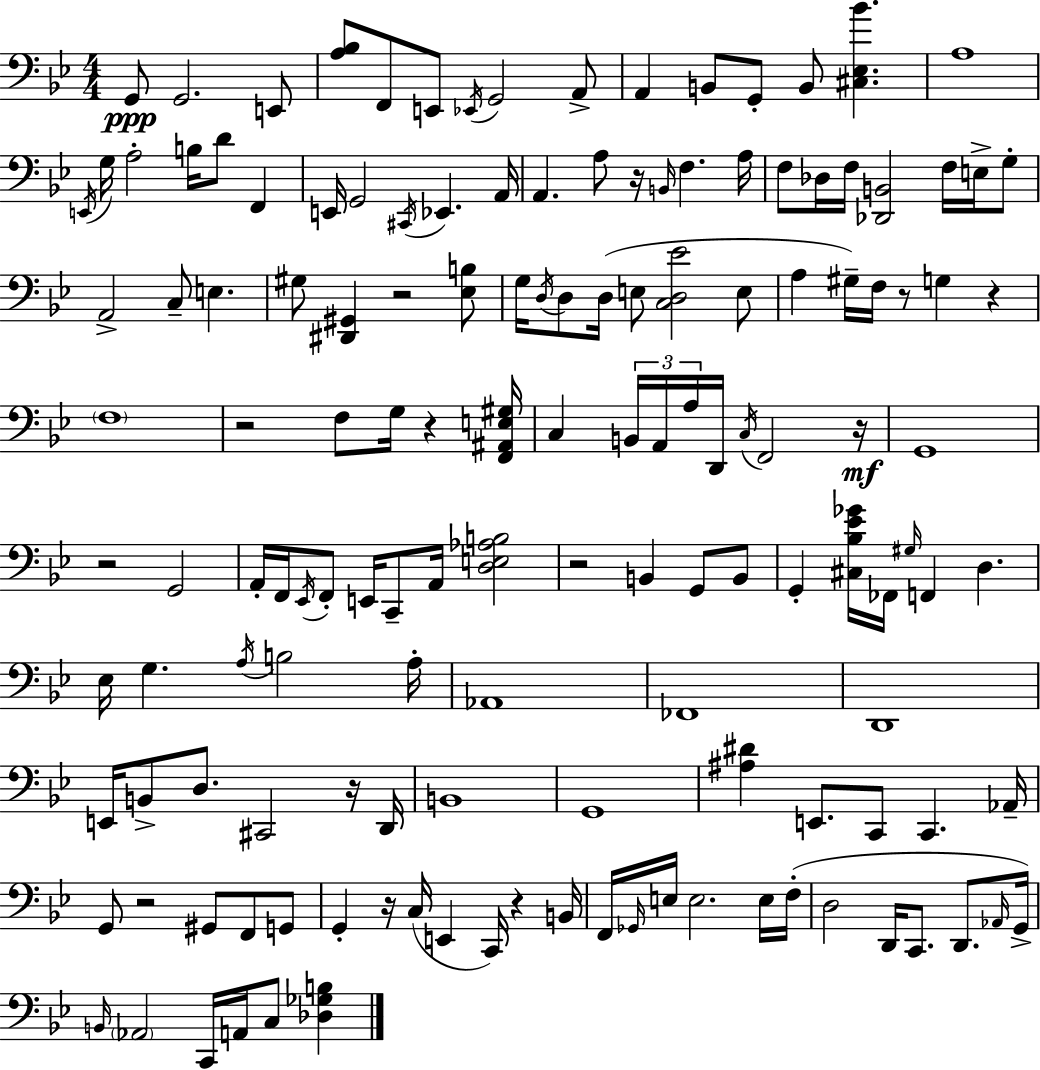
X:1
T:
M:4/4
L:1/8
K:Bb clef=bass
!ppp!G,, G,,6 =E,, | [A,B,] F,, =E,, {/_E,,/2} G,,4 !accent!A,, | A,,2 =B,, .G,, =B,, [^C,E,_B]3 | A,8 |
{/=E,,/2} G,/2 .A,4 =B,/2 D F,,2 | =E,,/2 G,,4 {/^C,,/2} _E,,3 A,,/2 | A,,3 A, z/2 {=B,,/2} F,3 A,/2 | F, _D,/2 F,/2 [_D,,=B,,]4 F,/2 !accent!=E,/2 .G, |
!accent!A,,4 !tenuto!C, =E,3 | ^G, [^D,,^G,,]2 z4 [E,=B,] | G,/2 {/D,/2} D, (D,/2 =E, [C,D,_E]4 =E, | A,2 !tenuto!^G,/2) F,/2 z =G,2 z2 |
F,8 | z4 F, G,/2 z2 [F,,^A,,=E,^G,]/2 | C,2 (3=B,,/2 A,,/2 A,/2 D,,/2 {/C,/2} F,,4 !mf!z/2 | G,,8 |
z4 G,,4 | .A,,/2 F,,/2 {/E,,/2} .F,, =E,,/2 !tenuto!C,, A,,/2 [D,=E,_A,=B,]4 | z4 =B,,2 G,, =B,, | .G,,2 [^C,B,E_G]/2 _F,,/2 {^G,/2} =F,,2 D,3 |
E,/2 G,3 {/A,/2} =B,4 .A,/2 | _A,,8 | _F,,8 | D,,8 |
=E,,/2 !accent!=B,, D,3/2 ^C,,4 z/2 D,,/2 | =B,,8 | G,,8 | [^A,^D]2 =E,,3/2 C,, C,,3 !tenuto!_A,,/2 |
G,, z4 ^G,, F,, =G,, | .G,,2 z/2 (C,/2 =E,,2 C,,/2) z2 =B,,/2 | F,,/2 {_G,,/2} =E,/2 =E,6 =E,/2 (.F,/2 | D,4 D,,/2 C,,3/2 D,,3/2 {_A,,/2} !accent!G,,/2) |
{=B,,/2} _A,,4 C,,/2 =A,,/2 C, [_D,_G,=B,]2 |]